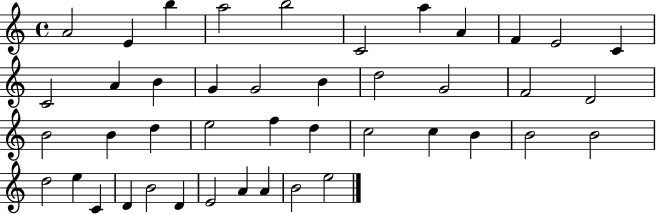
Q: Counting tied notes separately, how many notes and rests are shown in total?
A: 43